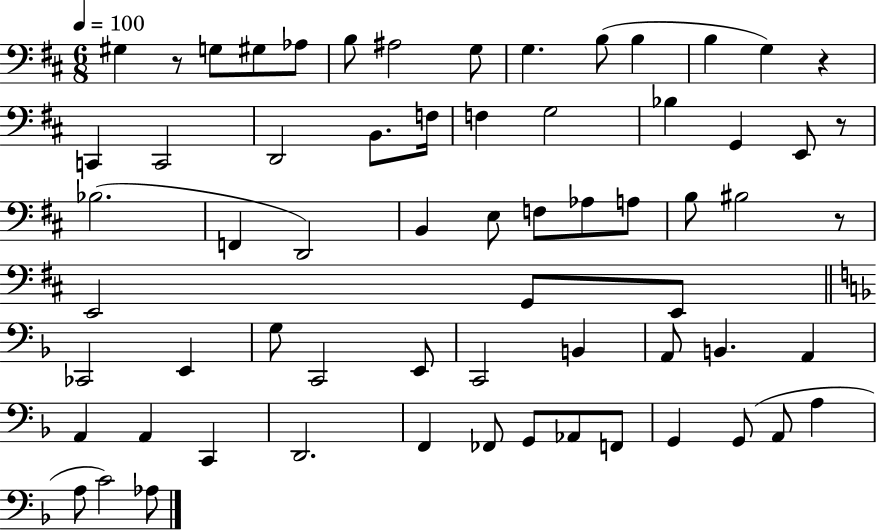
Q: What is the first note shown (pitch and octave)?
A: G#3